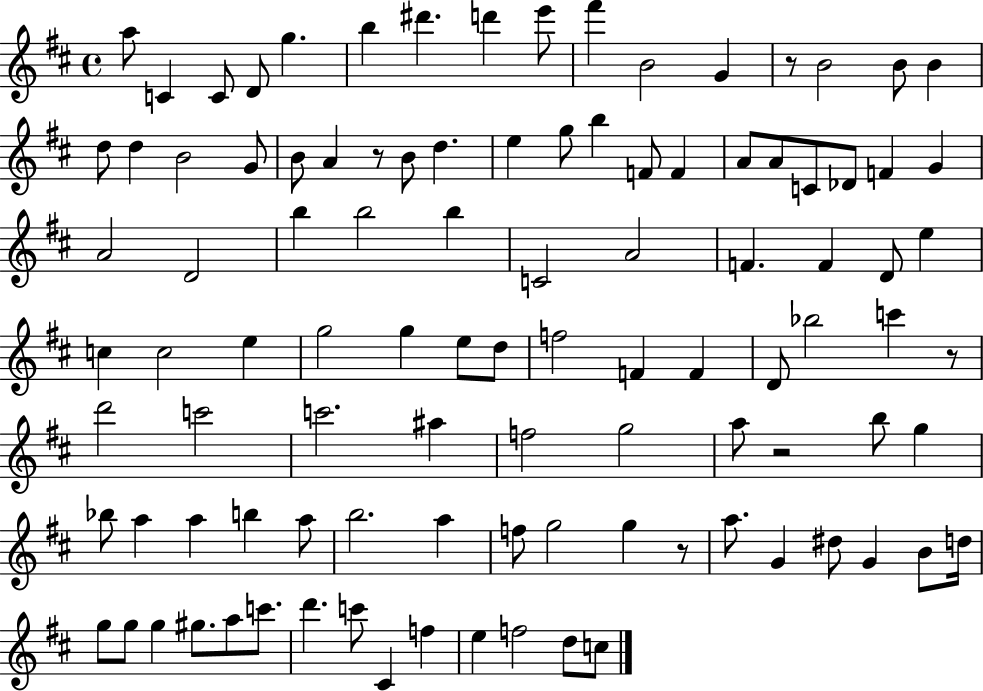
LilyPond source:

{
  \clef treble
  \time 4/4
  \defaultTimeSignature
  \key d \major
  a''8 c'4 c'8 d'8 g''4. | b''4 dis'''4. d'''4 e'''8 | fis'''4 b'2 g'4 | r8 b'2 b'8 b'4 | \break d''8 d''4 b'2 g'8 | b'8 a'4 r8 b'8 d''4. | e''4 g''8 b''4 f'8 f'4 | a'8 a'8 c'8 des'8 f'4 g'4 | \break a'2 d'2 | b''4 b''2 b''4 | c'2 a'2 | f'4. f'4 d'8 e''4 | \break c''4 c''2 e''4 | g''2 g''4 e''8 d''8 | f''2 f'4 f'4 | d'8 bes''2 c'''4 r8 | \break d'''2 c'''2 | c'''2. ais''4 | f''2 g''2 | a''8 r2 b''8 g''4 | \break bes''8 a''4 a''4 b''4 a''8 | b''2. a''4 | f''8 g''2 g''4 r8 | a''8. g'4 dis''8 g'4 b'8 d''16 | \break g''8 g''8 g''4 gis''8. a''8 c'''8. | d'''4. c'''8 cis'4 f''4 | e''4 f''2 d''8 c''8 | \bar "|."
}